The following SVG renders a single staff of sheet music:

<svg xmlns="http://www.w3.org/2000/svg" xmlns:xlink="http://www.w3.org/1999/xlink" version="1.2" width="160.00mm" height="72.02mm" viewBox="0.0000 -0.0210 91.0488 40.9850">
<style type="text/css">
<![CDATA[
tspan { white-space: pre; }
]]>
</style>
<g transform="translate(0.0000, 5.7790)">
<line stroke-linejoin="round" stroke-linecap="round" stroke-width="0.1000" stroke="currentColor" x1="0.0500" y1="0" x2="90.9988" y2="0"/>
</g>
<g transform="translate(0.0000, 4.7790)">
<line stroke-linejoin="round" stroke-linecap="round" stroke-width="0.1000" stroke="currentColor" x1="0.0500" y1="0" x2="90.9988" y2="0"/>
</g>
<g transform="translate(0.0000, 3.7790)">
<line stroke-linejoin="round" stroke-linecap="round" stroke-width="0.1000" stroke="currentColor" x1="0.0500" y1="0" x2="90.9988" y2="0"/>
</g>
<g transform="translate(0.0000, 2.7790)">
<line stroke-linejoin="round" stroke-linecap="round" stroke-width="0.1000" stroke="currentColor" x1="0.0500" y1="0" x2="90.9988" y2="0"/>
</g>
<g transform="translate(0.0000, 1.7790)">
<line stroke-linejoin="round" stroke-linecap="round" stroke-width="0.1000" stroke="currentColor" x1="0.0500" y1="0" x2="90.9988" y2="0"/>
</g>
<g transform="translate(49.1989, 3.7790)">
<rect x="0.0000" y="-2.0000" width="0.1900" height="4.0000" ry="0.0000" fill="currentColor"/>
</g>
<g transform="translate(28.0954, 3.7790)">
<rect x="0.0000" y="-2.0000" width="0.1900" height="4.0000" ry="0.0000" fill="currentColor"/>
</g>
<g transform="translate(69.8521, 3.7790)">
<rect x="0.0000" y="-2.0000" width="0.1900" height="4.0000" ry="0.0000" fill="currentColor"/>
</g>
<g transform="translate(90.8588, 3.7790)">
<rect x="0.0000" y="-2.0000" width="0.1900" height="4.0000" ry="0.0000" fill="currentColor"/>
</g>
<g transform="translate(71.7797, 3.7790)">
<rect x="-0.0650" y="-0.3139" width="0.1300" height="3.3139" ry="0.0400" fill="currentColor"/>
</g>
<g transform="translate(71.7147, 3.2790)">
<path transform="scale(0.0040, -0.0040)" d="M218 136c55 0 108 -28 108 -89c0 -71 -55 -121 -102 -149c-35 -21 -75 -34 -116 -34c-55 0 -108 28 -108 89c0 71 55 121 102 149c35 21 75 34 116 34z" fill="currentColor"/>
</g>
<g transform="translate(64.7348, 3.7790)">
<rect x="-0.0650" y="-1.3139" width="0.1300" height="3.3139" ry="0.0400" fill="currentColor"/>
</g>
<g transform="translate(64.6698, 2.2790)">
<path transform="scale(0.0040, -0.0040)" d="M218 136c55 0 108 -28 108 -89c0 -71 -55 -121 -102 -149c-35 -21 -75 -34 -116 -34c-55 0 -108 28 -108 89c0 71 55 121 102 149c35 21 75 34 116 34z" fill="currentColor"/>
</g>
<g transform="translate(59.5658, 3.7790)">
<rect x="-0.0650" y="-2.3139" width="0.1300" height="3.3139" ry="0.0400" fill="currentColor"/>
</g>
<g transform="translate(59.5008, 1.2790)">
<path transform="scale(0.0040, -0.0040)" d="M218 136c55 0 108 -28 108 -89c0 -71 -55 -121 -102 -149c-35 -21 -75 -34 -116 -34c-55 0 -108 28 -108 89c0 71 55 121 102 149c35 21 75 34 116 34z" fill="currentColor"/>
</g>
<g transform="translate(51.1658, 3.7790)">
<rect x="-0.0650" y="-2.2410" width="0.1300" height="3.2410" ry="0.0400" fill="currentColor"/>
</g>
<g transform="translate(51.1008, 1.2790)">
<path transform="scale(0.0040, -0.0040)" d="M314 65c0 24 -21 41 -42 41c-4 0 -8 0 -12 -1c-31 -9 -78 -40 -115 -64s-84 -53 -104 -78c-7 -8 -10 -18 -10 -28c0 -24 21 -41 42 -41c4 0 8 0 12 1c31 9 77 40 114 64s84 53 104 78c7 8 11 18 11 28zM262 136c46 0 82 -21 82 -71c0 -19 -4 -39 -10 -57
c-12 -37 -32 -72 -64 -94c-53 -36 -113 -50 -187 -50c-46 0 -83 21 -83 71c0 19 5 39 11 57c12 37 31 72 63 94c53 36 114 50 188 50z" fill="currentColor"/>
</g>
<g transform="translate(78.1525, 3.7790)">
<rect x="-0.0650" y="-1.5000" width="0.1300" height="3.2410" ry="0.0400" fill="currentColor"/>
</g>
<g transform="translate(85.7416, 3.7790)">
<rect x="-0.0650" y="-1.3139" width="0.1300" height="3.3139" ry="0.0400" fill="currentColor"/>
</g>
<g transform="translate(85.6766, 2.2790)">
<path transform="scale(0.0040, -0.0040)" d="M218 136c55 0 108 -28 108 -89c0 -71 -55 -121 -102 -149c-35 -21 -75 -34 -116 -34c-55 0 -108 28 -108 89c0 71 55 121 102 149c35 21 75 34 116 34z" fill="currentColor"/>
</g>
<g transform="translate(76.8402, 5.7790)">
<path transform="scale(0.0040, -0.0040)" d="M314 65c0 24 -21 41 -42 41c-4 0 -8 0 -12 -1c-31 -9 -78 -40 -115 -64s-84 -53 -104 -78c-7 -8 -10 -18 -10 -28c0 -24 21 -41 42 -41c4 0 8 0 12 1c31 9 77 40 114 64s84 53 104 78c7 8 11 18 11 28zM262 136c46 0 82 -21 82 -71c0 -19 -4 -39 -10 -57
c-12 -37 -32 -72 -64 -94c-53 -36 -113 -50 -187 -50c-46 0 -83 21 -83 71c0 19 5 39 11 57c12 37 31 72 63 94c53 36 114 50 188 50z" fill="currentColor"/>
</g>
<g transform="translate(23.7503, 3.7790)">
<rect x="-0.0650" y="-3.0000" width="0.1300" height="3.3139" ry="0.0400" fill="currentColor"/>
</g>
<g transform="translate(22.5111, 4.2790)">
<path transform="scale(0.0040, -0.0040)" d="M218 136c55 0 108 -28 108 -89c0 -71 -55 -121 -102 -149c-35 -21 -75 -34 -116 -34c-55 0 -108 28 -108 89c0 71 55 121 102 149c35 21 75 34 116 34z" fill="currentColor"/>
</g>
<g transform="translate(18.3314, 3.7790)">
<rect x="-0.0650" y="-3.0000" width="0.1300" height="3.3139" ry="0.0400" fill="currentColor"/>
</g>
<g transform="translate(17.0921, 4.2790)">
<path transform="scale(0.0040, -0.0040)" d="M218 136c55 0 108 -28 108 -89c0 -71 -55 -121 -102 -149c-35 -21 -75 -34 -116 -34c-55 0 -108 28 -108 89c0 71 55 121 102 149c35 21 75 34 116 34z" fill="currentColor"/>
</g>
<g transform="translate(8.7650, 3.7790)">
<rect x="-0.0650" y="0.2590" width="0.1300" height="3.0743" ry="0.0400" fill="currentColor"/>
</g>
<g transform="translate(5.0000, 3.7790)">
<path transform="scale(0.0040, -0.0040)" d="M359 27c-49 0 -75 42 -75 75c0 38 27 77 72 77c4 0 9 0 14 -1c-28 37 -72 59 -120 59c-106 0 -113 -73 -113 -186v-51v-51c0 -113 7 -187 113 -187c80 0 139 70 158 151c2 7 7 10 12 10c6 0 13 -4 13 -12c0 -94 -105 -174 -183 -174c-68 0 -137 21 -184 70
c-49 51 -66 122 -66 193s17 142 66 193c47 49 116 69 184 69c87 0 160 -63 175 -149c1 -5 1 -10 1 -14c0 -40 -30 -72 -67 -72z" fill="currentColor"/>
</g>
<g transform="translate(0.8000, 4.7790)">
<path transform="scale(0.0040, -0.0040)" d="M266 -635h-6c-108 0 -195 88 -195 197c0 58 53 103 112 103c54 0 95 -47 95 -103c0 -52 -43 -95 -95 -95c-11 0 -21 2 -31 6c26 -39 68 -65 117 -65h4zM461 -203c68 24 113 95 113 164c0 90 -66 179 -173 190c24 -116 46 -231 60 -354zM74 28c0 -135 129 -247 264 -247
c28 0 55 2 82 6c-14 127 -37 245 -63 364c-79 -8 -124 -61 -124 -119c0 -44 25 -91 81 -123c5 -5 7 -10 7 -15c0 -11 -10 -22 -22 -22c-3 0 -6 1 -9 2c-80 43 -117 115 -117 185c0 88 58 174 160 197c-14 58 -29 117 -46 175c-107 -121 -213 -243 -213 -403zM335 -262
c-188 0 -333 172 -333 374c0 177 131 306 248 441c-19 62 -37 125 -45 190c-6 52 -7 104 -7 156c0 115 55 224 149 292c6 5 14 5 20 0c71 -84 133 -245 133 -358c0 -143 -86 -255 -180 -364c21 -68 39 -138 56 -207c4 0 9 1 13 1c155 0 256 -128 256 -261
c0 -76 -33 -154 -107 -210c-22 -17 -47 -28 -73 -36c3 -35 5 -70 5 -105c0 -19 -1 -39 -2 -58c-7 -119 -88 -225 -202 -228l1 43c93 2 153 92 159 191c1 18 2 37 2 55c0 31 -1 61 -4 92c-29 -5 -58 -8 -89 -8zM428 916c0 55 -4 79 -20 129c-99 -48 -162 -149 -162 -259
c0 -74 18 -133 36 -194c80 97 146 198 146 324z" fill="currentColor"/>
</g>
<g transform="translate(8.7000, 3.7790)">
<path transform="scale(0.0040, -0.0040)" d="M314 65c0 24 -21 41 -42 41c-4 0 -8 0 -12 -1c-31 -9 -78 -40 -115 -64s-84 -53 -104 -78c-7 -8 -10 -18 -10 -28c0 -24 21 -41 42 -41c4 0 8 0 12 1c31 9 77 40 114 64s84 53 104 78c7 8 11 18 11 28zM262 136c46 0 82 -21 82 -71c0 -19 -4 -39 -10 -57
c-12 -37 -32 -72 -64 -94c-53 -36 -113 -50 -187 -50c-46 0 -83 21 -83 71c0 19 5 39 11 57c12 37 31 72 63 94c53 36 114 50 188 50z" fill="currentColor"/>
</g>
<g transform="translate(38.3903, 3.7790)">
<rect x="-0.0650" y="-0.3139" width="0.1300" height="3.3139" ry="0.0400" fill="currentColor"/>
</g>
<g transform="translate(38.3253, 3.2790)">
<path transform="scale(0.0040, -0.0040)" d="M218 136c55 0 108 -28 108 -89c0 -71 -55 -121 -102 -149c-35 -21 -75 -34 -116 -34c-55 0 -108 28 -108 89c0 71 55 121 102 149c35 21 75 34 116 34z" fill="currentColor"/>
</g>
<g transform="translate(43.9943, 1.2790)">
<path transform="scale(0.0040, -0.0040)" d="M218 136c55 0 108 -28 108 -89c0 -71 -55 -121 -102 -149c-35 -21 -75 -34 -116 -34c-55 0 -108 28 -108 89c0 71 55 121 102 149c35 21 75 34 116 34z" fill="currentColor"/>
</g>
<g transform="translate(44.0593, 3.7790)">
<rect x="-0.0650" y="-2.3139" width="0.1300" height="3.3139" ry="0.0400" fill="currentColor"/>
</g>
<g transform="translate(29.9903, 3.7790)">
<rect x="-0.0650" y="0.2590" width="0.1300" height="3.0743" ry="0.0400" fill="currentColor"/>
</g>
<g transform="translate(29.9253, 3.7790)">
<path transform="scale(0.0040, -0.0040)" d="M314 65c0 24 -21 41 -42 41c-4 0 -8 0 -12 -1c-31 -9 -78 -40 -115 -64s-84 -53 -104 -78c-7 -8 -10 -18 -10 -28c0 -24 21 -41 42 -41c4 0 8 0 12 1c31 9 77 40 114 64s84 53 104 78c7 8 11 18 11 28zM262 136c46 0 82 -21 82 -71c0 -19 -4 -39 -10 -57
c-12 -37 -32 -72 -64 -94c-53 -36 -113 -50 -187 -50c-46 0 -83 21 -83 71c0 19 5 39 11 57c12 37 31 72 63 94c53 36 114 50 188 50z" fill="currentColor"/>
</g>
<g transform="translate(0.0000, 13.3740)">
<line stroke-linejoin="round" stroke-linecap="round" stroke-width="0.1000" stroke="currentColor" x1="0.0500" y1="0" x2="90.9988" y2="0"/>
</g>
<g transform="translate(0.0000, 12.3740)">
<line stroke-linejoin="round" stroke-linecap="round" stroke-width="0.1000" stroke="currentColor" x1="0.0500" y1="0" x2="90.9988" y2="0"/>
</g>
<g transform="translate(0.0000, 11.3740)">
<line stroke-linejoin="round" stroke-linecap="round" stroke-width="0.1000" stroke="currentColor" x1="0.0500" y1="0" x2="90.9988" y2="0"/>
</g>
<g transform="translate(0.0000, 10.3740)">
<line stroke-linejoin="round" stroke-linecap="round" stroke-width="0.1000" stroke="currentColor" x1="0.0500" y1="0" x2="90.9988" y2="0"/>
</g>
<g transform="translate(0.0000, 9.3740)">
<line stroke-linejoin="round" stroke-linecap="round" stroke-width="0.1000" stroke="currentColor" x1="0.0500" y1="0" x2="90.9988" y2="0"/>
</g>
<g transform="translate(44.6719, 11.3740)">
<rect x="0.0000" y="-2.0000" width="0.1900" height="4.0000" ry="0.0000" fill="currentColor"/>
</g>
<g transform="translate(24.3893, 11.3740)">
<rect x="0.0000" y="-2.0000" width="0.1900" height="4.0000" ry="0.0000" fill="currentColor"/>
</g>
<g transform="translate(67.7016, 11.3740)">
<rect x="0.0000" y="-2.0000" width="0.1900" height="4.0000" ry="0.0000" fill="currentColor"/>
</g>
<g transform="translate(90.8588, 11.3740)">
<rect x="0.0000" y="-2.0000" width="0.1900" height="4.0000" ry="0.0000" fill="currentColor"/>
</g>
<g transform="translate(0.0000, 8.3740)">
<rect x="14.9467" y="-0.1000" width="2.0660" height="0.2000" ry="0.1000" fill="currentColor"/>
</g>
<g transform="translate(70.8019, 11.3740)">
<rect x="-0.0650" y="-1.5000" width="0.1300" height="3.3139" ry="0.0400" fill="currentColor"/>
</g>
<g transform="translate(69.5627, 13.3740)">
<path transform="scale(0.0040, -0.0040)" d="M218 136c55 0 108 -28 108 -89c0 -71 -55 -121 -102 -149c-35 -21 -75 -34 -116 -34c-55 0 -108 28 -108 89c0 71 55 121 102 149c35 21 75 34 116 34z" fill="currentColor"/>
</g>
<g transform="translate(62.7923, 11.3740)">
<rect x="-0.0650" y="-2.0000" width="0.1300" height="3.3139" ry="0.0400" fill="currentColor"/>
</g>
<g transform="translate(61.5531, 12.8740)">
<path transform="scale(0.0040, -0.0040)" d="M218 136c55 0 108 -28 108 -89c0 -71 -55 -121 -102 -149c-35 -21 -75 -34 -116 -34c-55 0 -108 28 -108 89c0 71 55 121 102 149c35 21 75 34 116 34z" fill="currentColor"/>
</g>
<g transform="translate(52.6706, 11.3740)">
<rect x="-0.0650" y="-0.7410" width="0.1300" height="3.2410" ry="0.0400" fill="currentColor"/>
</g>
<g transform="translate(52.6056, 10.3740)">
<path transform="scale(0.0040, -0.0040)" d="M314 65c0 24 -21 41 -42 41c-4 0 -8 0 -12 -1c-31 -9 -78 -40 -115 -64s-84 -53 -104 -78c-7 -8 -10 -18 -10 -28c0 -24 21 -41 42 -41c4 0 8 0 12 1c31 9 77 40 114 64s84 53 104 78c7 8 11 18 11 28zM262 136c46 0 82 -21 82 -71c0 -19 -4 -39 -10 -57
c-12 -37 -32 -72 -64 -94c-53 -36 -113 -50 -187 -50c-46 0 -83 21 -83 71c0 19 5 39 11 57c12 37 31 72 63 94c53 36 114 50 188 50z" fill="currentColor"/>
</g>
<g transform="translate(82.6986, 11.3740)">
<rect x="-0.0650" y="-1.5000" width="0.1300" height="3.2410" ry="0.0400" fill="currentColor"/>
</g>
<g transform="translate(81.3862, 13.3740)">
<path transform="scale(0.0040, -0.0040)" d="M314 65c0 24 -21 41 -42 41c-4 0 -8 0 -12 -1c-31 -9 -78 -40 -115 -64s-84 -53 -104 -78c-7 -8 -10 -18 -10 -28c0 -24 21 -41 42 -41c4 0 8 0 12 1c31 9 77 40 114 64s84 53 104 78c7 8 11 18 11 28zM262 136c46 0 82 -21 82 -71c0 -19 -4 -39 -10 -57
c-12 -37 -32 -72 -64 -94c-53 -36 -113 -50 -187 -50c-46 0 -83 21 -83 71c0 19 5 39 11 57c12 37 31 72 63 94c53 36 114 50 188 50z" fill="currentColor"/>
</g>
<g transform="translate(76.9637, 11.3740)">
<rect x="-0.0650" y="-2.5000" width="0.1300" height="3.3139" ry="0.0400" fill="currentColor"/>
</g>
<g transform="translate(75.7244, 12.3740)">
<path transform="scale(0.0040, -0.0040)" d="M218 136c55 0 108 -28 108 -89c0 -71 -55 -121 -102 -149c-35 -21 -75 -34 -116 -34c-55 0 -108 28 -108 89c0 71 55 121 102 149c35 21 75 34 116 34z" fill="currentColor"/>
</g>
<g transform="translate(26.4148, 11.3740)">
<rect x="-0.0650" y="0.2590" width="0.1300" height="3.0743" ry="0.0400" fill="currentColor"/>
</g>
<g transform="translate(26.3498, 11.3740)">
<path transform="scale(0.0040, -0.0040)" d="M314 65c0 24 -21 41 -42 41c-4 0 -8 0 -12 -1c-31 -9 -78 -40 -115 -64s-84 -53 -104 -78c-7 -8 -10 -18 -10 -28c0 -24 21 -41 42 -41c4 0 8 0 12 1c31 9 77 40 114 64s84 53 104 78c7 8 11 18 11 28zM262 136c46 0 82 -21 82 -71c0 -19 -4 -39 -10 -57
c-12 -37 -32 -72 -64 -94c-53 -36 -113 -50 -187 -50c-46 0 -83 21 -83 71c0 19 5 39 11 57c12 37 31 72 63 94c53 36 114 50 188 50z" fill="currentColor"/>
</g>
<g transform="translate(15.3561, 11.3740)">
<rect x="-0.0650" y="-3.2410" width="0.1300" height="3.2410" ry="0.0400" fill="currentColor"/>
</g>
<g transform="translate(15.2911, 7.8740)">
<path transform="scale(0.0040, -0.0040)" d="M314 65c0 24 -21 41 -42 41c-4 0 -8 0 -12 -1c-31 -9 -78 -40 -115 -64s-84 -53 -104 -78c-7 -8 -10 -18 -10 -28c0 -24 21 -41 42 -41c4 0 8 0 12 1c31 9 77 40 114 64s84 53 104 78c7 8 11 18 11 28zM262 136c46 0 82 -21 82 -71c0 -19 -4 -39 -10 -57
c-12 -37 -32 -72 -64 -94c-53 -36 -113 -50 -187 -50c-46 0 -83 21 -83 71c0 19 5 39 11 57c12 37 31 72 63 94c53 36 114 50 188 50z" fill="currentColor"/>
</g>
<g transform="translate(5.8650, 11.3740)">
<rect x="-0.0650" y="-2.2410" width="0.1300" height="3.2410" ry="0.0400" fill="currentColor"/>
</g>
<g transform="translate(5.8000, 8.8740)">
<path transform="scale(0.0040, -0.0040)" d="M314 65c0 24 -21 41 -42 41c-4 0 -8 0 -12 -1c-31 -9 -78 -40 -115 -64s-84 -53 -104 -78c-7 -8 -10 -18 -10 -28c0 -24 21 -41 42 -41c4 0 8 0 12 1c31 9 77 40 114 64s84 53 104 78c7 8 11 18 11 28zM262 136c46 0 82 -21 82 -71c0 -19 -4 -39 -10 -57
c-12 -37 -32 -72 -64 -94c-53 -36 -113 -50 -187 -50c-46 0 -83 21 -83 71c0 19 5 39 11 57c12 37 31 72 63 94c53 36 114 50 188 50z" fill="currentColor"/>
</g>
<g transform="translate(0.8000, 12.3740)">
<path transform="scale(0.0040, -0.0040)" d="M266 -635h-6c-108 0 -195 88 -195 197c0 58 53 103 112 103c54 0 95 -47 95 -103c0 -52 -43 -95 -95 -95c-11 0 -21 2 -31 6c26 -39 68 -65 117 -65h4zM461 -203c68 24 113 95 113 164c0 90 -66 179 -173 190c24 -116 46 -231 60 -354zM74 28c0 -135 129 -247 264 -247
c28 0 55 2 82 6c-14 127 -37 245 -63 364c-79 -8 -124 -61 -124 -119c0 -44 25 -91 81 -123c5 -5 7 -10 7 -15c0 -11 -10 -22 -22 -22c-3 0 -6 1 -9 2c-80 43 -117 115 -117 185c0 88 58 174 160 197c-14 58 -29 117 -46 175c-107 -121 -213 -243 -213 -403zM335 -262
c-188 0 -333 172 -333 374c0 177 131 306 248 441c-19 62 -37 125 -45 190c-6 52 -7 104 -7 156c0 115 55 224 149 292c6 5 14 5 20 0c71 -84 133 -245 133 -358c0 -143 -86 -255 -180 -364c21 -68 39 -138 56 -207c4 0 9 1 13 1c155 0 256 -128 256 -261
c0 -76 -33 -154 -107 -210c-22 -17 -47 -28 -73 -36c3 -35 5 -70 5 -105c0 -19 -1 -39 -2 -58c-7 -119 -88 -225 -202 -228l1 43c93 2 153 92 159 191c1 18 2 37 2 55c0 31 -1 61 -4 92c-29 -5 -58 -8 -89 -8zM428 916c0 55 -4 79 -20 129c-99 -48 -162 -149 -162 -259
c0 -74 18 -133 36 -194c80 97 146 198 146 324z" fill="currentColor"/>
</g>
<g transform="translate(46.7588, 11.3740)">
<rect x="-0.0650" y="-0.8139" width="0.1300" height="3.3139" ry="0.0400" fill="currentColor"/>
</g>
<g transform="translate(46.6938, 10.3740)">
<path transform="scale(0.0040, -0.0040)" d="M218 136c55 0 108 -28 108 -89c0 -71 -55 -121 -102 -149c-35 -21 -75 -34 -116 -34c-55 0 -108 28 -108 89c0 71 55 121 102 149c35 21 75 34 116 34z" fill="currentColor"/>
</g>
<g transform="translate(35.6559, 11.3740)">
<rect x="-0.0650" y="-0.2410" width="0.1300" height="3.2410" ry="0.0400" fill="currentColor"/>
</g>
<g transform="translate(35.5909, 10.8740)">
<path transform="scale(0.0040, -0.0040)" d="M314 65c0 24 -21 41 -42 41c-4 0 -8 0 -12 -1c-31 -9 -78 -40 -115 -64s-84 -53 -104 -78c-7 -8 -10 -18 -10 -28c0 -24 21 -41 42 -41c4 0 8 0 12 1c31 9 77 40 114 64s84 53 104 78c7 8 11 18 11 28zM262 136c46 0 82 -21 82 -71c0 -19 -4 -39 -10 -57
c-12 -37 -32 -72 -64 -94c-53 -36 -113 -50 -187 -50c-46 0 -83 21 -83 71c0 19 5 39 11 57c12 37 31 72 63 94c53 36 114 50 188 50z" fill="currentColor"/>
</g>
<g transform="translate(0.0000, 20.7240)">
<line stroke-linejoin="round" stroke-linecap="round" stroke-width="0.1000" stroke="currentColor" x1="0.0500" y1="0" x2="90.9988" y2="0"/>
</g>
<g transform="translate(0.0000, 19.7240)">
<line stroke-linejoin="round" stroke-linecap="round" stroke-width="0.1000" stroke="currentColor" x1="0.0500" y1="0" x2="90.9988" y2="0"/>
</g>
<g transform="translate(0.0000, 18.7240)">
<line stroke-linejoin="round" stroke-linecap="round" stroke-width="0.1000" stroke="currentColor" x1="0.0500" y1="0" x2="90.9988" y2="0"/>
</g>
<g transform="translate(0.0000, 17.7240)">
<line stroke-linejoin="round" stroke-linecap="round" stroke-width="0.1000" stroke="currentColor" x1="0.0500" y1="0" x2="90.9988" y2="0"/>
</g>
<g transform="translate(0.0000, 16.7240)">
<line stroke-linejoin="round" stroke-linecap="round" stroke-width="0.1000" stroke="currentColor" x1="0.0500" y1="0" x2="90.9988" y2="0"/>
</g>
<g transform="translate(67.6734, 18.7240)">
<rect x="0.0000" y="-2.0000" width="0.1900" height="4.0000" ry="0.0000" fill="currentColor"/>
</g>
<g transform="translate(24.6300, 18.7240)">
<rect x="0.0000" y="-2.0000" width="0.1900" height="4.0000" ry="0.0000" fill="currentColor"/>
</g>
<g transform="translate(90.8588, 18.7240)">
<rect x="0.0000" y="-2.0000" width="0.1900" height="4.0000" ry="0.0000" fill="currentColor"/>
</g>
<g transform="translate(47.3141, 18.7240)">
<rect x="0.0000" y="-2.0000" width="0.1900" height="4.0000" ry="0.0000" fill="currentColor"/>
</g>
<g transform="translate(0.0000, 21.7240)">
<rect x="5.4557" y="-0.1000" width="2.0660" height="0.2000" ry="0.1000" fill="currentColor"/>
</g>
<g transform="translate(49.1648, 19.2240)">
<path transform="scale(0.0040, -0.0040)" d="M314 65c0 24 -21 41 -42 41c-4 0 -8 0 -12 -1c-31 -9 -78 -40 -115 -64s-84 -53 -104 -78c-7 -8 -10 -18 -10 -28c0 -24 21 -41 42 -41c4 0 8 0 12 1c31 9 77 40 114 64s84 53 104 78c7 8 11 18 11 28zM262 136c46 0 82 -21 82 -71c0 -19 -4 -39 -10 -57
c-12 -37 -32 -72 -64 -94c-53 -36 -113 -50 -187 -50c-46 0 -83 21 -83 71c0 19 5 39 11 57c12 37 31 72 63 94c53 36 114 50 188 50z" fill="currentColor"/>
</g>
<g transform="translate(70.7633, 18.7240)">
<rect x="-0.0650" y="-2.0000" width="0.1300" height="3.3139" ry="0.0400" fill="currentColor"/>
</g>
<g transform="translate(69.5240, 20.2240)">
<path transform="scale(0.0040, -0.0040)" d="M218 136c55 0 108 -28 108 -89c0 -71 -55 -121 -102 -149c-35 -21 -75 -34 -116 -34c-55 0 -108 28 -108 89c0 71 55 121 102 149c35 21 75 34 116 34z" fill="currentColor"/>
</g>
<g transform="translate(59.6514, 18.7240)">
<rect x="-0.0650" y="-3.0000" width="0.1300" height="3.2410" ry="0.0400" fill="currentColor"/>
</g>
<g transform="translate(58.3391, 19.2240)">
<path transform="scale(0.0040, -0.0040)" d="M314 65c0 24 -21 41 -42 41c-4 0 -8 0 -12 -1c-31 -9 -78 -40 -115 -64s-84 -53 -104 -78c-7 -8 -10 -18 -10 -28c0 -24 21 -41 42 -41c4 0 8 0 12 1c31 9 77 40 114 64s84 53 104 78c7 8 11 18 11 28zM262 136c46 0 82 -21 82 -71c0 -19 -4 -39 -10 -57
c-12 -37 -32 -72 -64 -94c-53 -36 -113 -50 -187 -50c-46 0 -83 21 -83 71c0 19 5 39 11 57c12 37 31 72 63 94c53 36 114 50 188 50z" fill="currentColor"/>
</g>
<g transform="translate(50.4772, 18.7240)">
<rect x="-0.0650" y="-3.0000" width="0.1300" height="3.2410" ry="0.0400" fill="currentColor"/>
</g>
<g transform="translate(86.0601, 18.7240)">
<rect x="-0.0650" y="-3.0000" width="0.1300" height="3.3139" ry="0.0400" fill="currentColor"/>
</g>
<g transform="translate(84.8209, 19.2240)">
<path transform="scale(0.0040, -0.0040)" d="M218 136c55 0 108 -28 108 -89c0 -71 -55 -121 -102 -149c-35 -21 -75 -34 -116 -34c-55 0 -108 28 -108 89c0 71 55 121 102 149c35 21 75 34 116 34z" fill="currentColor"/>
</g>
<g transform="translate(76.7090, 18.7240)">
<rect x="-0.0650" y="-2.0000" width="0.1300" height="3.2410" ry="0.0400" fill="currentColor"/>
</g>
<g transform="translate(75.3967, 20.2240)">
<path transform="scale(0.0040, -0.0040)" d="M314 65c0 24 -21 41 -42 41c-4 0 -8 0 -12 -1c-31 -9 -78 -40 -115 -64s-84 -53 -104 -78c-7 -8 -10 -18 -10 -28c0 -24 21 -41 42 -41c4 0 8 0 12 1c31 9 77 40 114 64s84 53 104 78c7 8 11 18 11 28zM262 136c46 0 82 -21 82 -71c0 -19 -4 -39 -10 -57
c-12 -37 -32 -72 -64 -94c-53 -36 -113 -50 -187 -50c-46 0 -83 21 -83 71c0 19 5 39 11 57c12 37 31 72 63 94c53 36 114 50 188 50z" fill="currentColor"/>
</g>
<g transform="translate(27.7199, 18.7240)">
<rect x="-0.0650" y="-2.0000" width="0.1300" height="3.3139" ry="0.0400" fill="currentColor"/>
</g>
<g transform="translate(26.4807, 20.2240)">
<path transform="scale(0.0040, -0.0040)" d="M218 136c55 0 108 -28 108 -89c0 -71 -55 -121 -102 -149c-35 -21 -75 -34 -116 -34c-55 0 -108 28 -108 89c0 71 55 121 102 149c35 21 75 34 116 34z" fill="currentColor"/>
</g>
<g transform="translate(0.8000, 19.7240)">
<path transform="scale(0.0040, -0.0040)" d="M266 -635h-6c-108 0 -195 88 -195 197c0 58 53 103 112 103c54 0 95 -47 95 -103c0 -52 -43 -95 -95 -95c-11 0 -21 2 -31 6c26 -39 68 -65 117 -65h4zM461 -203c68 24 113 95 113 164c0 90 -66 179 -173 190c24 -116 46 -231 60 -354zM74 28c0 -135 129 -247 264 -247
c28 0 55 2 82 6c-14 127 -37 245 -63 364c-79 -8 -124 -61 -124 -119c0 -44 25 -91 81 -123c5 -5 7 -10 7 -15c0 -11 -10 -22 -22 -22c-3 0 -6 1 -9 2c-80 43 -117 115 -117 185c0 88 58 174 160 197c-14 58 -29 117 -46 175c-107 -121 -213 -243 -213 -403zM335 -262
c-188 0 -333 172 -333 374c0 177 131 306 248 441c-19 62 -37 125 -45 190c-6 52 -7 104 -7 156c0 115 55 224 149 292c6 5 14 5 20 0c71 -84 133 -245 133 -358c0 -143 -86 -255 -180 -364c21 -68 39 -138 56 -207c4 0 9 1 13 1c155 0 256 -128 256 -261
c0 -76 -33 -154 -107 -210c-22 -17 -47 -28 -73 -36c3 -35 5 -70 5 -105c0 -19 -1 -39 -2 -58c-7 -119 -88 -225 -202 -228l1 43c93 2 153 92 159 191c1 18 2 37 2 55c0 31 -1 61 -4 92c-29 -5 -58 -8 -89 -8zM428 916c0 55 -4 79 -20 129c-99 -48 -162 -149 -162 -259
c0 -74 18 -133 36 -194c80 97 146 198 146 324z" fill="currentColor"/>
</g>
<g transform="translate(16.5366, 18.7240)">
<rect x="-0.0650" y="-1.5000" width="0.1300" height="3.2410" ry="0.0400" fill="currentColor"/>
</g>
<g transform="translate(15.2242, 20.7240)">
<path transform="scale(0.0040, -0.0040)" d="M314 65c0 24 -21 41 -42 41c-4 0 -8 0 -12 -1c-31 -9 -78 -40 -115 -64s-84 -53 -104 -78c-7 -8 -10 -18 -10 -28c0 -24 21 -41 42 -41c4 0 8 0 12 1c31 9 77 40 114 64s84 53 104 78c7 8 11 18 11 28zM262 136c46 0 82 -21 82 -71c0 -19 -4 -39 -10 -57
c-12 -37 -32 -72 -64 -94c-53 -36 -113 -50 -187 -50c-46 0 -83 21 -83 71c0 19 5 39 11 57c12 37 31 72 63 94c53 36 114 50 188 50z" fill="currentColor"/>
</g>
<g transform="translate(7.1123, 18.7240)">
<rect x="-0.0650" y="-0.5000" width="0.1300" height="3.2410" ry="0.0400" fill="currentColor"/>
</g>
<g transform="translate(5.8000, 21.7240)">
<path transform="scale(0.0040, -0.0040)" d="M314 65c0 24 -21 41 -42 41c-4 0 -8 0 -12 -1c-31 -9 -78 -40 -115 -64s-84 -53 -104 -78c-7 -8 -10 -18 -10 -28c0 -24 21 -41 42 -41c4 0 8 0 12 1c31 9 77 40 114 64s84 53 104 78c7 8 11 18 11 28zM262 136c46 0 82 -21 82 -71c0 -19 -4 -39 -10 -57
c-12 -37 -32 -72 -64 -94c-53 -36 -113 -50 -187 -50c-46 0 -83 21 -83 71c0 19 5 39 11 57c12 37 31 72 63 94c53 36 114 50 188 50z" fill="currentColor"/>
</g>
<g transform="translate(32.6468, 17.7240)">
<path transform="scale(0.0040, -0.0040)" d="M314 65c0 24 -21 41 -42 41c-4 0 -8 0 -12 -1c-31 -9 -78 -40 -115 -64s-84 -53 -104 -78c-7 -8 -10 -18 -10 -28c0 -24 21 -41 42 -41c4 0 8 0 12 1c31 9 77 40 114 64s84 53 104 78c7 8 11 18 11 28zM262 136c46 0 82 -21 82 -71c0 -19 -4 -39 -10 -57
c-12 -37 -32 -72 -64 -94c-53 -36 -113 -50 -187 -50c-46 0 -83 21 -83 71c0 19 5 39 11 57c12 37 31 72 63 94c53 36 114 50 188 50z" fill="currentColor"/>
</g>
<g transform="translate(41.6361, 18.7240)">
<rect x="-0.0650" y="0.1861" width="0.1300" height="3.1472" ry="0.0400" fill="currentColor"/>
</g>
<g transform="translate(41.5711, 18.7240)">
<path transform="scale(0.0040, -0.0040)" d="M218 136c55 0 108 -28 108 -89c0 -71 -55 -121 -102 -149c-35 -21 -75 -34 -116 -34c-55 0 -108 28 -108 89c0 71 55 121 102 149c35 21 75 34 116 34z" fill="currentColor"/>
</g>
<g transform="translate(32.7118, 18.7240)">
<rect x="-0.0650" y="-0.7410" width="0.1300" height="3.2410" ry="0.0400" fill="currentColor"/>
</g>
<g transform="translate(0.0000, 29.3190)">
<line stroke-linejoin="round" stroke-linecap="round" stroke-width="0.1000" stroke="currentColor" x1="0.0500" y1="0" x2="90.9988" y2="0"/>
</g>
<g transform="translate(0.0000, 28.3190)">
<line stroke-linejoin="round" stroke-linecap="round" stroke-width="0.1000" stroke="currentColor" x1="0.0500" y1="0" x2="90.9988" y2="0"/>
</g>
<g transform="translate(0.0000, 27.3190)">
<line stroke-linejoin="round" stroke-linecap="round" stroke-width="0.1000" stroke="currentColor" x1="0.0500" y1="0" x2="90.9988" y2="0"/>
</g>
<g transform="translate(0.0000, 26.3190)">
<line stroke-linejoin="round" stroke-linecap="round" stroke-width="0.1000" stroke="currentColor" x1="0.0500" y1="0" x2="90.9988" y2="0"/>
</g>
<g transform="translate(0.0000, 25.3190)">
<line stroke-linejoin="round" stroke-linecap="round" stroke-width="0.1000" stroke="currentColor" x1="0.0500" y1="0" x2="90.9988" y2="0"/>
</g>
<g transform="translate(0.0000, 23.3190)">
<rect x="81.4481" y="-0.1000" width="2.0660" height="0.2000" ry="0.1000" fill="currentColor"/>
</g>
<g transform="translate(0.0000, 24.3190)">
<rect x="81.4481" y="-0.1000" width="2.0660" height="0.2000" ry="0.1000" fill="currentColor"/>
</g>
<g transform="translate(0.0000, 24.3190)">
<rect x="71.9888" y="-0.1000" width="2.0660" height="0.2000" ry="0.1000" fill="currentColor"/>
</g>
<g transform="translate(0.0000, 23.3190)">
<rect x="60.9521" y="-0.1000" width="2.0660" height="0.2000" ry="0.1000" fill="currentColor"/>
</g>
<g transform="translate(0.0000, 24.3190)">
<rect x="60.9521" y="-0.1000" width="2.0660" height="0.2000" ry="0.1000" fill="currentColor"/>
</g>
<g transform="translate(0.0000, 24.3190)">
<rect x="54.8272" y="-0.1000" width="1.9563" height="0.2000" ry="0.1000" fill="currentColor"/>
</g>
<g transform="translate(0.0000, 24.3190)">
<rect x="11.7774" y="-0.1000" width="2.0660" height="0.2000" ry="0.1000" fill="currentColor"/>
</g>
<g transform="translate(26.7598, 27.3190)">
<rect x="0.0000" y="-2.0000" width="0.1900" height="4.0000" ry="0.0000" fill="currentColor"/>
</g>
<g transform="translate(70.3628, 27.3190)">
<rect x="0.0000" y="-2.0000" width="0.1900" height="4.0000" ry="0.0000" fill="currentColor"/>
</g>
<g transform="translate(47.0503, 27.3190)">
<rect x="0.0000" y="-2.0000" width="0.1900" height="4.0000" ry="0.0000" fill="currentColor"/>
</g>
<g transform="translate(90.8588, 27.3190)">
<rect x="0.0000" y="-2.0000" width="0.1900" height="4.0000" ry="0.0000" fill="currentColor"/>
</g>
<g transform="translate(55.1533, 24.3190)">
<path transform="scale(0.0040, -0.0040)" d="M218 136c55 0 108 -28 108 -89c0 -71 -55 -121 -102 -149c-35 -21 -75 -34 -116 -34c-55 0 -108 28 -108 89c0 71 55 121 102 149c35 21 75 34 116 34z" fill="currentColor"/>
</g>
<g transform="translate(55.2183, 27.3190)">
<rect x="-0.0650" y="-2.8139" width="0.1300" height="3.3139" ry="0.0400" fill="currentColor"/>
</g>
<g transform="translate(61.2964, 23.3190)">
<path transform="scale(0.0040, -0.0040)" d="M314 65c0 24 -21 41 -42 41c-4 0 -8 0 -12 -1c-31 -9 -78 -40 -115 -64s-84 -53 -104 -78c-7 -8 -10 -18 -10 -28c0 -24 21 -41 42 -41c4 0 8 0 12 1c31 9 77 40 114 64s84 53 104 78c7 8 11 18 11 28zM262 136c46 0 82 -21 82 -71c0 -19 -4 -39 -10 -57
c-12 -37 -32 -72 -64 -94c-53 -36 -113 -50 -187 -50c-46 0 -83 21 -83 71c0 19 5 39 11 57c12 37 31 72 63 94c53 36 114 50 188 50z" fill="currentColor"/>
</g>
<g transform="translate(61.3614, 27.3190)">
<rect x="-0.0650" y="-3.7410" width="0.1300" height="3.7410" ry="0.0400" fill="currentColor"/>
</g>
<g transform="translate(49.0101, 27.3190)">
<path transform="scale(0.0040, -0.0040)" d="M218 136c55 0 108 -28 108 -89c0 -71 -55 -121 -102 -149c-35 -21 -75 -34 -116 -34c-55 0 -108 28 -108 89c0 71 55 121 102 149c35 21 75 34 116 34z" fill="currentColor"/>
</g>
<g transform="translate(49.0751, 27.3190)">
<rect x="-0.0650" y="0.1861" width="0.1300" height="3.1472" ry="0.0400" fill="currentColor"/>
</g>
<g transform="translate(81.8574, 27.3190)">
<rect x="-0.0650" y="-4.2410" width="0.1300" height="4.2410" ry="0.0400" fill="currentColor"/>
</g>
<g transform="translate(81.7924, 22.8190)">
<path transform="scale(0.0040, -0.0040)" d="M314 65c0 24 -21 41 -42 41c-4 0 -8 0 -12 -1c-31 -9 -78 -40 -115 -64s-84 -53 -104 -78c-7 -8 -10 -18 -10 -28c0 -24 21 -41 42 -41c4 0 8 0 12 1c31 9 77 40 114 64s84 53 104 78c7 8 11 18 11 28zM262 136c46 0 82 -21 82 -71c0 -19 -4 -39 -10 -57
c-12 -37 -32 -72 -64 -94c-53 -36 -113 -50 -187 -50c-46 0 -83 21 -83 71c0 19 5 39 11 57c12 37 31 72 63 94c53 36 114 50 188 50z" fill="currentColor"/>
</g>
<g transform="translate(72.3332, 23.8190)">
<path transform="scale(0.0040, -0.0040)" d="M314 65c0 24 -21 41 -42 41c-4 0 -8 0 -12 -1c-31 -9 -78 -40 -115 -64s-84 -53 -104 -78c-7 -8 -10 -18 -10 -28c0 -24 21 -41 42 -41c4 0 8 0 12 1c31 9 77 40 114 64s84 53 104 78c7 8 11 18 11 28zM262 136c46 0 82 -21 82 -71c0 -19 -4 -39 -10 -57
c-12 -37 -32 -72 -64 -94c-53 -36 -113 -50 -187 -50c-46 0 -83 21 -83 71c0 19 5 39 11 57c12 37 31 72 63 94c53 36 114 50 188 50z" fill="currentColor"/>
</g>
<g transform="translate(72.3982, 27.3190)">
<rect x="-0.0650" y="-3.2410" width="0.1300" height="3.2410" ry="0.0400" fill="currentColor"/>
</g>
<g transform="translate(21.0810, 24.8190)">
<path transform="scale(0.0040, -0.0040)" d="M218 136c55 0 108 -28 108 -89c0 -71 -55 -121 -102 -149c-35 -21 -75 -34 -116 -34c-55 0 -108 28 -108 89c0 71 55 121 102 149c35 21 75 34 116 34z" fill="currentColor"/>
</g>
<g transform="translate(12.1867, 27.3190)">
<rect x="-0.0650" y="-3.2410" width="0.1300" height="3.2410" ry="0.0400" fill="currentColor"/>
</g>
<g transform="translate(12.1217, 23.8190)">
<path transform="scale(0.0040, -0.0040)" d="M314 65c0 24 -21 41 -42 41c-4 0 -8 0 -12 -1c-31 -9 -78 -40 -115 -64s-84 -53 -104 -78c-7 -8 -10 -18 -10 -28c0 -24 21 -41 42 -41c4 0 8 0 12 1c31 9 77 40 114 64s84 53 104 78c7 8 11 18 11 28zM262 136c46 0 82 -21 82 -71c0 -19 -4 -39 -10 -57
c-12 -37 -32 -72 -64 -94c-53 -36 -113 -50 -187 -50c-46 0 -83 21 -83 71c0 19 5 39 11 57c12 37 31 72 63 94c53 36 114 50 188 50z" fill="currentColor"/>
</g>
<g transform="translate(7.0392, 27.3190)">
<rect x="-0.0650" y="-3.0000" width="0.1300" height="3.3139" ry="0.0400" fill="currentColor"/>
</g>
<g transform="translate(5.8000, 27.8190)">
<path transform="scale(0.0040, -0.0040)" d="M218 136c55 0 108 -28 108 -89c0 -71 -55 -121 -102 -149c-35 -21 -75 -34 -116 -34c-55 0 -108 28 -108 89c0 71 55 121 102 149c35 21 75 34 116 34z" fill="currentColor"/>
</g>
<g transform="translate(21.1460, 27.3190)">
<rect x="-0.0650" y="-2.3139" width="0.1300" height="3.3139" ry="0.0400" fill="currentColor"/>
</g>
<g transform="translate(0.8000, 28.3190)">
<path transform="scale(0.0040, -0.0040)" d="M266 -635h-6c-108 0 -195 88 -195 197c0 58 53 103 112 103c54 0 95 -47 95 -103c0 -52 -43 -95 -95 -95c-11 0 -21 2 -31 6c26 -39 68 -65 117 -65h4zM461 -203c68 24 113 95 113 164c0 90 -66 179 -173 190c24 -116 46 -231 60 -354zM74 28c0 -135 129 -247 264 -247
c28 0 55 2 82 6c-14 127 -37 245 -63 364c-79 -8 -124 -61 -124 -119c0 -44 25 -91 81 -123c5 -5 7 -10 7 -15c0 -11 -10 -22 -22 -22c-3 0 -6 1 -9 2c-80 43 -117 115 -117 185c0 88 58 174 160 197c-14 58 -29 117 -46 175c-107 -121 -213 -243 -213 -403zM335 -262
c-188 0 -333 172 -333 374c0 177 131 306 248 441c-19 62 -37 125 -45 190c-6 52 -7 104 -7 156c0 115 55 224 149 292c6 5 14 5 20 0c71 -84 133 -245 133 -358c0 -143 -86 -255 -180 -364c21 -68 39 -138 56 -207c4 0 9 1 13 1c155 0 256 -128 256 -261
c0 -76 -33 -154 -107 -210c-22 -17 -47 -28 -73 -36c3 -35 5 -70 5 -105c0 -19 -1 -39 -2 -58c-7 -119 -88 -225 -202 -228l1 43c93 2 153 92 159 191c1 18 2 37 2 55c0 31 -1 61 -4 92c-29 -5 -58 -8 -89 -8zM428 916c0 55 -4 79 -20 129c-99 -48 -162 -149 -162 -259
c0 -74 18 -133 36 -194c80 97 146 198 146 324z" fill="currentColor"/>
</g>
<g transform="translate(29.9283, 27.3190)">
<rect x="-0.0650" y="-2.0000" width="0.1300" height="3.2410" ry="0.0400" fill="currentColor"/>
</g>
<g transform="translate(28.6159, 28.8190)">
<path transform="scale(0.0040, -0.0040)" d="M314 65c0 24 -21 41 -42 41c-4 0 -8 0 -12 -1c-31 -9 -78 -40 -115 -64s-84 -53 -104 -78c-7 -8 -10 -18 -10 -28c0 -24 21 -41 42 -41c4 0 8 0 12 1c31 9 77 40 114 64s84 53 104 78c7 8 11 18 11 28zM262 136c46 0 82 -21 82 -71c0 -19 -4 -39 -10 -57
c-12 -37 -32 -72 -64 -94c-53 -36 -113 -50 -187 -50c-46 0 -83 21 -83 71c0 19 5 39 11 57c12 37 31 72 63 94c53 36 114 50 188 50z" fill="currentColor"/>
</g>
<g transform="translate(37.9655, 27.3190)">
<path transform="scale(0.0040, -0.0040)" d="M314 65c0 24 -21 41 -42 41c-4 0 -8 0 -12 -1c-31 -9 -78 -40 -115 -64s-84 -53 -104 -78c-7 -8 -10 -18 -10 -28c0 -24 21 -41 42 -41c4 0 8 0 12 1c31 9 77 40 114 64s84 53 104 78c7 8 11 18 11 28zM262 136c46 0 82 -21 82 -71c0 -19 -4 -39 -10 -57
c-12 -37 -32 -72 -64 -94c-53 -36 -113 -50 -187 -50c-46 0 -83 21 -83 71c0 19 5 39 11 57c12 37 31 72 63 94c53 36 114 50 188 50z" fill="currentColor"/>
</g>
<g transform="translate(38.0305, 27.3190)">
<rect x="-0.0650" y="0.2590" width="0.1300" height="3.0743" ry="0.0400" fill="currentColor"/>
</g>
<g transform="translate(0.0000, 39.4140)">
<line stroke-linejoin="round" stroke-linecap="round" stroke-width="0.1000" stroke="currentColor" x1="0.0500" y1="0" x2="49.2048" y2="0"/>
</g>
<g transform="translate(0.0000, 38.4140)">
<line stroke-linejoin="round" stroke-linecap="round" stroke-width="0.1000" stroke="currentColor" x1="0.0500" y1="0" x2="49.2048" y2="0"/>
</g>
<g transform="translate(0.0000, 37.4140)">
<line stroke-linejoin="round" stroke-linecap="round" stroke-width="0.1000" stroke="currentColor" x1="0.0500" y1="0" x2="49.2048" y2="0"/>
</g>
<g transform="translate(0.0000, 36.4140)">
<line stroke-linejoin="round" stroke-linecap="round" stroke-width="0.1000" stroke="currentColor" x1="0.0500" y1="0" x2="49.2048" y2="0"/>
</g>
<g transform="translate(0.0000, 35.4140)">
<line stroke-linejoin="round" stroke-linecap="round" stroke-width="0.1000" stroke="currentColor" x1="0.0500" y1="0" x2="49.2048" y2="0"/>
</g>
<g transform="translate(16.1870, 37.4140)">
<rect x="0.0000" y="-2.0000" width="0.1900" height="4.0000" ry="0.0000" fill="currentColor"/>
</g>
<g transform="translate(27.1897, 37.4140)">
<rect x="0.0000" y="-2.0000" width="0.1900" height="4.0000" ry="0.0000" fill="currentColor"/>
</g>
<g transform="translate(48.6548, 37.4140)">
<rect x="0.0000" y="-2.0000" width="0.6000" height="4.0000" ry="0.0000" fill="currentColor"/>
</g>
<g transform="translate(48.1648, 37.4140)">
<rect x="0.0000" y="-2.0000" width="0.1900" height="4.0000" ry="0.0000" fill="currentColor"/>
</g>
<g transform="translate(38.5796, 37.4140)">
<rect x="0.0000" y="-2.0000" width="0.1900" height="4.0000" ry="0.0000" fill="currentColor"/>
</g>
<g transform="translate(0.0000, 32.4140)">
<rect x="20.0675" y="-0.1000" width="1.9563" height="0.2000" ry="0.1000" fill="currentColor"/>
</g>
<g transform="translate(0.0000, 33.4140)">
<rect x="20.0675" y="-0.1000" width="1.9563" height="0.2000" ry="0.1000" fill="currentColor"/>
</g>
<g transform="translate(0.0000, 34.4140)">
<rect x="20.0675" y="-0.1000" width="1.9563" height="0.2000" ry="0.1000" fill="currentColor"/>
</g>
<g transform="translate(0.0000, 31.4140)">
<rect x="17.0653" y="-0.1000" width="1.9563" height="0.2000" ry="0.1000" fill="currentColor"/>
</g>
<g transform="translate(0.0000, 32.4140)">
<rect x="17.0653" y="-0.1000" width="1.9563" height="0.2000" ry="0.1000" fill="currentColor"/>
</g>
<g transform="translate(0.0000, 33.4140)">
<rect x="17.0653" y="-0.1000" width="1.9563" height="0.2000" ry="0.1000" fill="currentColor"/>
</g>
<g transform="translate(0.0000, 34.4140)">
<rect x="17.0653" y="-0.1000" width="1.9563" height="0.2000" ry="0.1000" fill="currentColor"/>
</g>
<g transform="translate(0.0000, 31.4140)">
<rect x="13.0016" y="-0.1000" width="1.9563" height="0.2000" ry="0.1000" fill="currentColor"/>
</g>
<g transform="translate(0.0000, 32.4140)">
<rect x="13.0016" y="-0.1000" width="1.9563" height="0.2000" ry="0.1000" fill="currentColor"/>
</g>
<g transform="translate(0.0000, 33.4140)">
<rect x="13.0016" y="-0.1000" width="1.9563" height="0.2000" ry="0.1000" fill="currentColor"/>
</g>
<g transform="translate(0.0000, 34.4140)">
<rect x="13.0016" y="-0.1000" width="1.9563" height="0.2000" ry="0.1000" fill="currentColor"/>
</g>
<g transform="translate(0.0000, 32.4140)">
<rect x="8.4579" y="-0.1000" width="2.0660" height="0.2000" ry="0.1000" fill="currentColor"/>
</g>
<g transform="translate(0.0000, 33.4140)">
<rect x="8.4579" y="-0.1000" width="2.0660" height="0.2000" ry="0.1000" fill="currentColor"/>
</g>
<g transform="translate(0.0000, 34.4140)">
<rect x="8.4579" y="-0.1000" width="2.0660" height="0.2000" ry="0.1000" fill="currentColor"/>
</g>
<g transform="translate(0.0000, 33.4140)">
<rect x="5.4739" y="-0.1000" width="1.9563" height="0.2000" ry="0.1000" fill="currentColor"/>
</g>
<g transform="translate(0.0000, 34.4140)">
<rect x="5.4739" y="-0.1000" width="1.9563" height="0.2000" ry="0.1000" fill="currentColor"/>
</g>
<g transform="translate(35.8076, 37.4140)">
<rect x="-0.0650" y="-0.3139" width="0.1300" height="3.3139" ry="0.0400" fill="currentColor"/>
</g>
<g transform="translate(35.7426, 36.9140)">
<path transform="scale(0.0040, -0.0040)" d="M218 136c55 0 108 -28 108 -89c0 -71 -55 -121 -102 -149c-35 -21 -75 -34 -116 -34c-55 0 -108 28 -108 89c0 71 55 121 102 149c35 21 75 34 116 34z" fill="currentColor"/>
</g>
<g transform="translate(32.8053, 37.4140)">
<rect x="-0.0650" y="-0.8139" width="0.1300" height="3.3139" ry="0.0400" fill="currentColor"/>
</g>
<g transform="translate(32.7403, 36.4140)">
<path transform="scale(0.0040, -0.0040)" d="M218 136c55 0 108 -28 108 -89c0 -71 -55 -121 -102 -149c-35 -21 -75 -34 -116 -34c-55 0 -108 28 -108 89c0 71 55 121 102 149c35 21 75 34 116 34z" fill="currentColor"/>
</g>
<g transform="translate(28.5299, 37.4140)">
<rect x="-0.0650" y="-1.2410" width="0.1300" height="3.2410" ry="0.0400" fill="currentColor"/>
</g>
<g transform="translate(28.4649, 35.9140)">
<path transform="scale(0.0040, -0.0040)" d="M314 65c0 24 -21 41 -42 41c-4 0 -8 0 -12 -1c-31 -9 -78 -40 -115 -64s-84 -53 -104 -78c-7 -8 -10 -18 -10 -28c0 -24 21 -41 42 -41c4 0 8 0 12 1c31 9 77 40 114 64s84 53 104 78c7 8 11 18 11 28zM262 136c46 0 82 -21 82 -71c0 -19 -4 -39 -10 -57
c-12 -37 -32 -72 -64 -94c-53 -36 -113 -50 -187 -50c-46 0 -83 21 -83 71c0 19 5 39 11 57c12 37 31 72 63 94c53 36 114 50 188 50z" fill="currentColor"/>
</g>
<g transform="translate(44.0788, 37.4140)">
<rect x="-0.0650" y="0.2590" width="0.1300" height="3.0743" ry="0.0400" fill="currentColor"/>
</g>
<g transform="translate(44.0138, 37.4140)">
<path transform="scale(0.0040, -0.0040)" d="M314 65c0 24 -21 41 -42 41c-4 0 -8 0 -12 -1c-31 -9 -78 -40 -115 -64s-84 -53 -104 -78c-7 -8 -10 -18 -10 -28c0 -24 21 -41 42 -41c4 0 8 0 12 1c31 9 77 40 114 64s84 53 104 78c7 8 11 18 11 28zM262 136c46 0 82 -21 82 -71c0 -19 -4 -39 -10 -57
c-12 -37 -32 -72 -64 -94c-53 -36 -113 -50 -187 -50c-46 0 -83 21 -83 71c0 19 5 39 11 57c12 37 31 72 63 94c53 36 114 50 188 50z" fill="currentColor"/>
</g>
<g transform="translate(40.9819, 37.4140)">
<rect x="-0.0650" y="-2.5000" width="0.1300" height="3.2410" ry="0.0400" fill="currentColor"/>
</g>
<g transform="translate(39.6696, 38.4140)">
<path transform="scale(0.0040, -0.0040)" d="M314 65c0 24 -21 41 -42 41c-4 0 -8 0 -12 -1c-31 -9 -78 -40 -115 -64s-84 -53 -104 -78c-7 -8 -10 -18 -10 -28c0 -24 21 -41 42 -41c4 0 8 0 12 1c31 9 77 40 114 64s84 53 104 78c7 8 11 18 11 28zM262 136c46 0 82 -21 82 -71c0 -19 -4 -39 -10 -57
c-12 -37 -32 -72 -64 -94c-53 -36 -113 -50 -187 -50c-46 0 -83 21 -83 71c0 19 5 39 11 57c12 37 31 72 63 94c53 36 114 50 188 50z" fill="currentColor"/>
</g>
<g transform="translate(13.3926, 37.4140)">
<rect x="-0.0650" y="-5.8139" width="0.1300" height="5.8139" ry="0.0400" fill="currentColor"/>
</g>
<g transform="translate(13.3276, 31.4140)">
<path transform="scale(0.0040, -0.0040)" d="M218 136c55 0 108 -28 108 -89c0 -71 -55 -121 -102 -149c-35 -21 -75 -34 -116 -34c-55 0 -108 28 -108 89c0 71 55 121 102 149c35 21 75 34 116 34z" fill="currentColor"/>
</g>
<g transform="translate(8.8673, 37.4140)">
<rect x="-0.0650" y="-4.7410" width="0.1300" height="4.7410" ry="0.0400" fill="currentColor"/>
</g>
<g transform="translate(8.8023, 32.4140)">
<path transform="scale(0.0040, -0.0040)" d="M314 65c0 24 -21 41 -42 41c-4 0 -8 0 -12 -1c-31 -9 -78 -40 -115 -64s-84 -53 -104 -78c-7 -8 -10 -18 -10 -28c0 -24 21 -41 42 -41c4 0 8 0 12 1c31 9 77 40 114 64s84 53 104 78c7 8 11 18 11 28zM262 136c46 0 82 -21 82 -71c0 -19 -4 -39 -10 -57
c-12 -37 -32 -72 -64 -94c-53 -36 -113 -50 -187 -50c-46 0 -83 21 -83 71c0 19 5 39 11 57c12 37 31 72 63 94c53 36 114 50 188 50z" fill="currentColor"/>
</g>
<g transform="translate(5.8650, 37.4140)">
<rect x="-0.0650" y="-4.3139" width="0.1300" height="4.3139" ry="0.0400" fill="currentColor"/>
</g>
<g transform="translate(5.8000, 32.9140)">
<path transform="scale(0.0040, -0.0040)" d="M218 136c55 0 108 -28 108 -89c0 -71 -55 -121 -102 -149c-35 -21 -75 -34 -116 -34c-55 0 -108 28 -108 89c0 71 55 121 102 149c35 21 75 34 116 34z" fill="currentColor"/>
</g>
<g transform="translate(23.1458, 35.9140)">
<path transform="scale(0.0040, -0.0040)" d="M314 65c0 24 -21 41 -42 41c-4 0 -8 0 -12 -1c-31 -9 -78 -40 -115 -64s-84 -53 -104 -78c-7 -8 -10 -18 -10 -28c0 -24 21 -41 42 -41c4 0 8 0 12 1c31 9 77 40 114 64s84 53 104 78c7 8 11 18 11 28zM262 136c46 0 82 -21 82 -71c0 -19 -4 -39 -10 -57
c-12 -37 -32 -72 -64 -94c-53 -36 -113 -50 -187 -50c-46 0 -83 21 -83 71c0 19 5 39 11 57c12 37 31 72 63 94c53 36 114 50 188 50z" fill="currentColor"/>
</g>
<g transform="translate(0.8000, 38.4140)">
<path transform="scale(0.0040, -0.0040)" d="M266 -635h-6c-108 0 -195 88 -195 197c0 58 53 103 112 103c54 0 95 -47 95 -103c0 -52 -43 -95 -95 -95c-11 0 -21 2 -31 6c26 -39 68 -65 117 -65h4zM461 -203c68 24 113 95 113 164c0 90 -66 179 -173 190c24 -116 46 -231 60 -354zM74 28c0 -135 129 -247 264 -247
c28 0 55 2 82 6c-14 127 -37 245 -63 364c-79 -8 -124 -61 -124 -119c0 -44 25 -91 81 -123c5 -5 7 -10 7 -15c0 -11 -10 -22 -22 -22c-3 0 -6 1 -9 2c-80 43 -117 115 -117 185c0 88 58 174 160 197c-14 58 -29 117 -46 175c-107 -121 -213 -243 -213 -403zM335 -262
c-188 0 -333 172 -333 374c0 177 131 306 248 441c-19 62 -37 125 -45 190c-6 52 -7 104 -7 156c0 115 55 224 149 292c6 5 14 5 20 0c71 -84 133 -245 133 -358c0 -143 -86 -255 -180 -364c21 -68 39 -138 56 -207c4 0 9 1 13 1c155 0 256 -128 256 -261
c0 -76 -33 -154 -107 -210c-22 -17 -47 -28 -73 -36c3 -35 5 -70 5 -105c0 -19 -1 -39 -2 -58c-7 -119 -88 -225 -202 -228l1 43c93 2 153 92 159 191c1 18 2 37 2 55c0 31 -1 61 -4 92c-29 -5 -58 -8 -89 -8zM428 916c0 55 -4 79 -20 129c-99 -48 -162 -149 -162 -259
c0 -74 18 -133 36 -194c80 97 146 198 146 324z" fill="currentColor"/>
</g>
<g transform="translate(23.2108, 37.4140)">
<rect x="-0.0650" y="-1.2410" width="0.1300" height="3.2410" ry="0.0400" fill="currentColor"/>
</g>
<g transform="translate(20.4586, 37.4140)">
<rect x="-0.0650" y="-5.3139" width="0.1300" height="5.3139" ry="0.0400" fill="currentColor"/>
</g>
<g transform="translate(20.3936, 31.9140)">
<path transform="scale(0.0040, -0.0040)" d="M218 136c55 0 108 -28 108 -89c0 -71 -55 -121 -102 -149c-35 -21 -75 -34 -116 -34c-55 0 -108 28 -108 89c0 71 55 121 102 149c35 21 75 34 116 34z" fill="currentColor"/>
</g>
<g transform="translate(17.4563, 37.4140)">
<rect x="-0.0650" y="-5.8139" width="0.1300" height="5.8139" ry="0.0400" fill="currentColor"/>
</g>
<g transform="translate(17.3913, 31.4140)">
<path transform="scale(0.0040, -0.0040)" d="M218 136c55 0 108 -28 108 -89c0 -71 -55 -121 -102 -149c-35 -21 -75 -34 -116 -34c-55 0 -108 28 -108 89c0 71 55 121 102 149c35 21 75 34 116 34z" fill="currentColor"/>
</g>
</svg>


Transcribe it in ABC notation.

X:1
T:
M:C
L:1/8
K:C
B4 A2 A2 | B4 c2 g2 | g4 g2 e2 | c2 E4 e2 |
g4 b4 | B4 c4 | d2 d4 F2 | E2 G2 E4 |
C4 E4 | F2 d4 B2 | A4 A4 | F2 F4 A2 |
A2 b4 g2 | F4 B4 | B2 a2 c'4 | b4 d'4 |
d'2 e'4 g'2 | g'2 f'2 e4 | e4 d2 c2 | G4 B4 |]